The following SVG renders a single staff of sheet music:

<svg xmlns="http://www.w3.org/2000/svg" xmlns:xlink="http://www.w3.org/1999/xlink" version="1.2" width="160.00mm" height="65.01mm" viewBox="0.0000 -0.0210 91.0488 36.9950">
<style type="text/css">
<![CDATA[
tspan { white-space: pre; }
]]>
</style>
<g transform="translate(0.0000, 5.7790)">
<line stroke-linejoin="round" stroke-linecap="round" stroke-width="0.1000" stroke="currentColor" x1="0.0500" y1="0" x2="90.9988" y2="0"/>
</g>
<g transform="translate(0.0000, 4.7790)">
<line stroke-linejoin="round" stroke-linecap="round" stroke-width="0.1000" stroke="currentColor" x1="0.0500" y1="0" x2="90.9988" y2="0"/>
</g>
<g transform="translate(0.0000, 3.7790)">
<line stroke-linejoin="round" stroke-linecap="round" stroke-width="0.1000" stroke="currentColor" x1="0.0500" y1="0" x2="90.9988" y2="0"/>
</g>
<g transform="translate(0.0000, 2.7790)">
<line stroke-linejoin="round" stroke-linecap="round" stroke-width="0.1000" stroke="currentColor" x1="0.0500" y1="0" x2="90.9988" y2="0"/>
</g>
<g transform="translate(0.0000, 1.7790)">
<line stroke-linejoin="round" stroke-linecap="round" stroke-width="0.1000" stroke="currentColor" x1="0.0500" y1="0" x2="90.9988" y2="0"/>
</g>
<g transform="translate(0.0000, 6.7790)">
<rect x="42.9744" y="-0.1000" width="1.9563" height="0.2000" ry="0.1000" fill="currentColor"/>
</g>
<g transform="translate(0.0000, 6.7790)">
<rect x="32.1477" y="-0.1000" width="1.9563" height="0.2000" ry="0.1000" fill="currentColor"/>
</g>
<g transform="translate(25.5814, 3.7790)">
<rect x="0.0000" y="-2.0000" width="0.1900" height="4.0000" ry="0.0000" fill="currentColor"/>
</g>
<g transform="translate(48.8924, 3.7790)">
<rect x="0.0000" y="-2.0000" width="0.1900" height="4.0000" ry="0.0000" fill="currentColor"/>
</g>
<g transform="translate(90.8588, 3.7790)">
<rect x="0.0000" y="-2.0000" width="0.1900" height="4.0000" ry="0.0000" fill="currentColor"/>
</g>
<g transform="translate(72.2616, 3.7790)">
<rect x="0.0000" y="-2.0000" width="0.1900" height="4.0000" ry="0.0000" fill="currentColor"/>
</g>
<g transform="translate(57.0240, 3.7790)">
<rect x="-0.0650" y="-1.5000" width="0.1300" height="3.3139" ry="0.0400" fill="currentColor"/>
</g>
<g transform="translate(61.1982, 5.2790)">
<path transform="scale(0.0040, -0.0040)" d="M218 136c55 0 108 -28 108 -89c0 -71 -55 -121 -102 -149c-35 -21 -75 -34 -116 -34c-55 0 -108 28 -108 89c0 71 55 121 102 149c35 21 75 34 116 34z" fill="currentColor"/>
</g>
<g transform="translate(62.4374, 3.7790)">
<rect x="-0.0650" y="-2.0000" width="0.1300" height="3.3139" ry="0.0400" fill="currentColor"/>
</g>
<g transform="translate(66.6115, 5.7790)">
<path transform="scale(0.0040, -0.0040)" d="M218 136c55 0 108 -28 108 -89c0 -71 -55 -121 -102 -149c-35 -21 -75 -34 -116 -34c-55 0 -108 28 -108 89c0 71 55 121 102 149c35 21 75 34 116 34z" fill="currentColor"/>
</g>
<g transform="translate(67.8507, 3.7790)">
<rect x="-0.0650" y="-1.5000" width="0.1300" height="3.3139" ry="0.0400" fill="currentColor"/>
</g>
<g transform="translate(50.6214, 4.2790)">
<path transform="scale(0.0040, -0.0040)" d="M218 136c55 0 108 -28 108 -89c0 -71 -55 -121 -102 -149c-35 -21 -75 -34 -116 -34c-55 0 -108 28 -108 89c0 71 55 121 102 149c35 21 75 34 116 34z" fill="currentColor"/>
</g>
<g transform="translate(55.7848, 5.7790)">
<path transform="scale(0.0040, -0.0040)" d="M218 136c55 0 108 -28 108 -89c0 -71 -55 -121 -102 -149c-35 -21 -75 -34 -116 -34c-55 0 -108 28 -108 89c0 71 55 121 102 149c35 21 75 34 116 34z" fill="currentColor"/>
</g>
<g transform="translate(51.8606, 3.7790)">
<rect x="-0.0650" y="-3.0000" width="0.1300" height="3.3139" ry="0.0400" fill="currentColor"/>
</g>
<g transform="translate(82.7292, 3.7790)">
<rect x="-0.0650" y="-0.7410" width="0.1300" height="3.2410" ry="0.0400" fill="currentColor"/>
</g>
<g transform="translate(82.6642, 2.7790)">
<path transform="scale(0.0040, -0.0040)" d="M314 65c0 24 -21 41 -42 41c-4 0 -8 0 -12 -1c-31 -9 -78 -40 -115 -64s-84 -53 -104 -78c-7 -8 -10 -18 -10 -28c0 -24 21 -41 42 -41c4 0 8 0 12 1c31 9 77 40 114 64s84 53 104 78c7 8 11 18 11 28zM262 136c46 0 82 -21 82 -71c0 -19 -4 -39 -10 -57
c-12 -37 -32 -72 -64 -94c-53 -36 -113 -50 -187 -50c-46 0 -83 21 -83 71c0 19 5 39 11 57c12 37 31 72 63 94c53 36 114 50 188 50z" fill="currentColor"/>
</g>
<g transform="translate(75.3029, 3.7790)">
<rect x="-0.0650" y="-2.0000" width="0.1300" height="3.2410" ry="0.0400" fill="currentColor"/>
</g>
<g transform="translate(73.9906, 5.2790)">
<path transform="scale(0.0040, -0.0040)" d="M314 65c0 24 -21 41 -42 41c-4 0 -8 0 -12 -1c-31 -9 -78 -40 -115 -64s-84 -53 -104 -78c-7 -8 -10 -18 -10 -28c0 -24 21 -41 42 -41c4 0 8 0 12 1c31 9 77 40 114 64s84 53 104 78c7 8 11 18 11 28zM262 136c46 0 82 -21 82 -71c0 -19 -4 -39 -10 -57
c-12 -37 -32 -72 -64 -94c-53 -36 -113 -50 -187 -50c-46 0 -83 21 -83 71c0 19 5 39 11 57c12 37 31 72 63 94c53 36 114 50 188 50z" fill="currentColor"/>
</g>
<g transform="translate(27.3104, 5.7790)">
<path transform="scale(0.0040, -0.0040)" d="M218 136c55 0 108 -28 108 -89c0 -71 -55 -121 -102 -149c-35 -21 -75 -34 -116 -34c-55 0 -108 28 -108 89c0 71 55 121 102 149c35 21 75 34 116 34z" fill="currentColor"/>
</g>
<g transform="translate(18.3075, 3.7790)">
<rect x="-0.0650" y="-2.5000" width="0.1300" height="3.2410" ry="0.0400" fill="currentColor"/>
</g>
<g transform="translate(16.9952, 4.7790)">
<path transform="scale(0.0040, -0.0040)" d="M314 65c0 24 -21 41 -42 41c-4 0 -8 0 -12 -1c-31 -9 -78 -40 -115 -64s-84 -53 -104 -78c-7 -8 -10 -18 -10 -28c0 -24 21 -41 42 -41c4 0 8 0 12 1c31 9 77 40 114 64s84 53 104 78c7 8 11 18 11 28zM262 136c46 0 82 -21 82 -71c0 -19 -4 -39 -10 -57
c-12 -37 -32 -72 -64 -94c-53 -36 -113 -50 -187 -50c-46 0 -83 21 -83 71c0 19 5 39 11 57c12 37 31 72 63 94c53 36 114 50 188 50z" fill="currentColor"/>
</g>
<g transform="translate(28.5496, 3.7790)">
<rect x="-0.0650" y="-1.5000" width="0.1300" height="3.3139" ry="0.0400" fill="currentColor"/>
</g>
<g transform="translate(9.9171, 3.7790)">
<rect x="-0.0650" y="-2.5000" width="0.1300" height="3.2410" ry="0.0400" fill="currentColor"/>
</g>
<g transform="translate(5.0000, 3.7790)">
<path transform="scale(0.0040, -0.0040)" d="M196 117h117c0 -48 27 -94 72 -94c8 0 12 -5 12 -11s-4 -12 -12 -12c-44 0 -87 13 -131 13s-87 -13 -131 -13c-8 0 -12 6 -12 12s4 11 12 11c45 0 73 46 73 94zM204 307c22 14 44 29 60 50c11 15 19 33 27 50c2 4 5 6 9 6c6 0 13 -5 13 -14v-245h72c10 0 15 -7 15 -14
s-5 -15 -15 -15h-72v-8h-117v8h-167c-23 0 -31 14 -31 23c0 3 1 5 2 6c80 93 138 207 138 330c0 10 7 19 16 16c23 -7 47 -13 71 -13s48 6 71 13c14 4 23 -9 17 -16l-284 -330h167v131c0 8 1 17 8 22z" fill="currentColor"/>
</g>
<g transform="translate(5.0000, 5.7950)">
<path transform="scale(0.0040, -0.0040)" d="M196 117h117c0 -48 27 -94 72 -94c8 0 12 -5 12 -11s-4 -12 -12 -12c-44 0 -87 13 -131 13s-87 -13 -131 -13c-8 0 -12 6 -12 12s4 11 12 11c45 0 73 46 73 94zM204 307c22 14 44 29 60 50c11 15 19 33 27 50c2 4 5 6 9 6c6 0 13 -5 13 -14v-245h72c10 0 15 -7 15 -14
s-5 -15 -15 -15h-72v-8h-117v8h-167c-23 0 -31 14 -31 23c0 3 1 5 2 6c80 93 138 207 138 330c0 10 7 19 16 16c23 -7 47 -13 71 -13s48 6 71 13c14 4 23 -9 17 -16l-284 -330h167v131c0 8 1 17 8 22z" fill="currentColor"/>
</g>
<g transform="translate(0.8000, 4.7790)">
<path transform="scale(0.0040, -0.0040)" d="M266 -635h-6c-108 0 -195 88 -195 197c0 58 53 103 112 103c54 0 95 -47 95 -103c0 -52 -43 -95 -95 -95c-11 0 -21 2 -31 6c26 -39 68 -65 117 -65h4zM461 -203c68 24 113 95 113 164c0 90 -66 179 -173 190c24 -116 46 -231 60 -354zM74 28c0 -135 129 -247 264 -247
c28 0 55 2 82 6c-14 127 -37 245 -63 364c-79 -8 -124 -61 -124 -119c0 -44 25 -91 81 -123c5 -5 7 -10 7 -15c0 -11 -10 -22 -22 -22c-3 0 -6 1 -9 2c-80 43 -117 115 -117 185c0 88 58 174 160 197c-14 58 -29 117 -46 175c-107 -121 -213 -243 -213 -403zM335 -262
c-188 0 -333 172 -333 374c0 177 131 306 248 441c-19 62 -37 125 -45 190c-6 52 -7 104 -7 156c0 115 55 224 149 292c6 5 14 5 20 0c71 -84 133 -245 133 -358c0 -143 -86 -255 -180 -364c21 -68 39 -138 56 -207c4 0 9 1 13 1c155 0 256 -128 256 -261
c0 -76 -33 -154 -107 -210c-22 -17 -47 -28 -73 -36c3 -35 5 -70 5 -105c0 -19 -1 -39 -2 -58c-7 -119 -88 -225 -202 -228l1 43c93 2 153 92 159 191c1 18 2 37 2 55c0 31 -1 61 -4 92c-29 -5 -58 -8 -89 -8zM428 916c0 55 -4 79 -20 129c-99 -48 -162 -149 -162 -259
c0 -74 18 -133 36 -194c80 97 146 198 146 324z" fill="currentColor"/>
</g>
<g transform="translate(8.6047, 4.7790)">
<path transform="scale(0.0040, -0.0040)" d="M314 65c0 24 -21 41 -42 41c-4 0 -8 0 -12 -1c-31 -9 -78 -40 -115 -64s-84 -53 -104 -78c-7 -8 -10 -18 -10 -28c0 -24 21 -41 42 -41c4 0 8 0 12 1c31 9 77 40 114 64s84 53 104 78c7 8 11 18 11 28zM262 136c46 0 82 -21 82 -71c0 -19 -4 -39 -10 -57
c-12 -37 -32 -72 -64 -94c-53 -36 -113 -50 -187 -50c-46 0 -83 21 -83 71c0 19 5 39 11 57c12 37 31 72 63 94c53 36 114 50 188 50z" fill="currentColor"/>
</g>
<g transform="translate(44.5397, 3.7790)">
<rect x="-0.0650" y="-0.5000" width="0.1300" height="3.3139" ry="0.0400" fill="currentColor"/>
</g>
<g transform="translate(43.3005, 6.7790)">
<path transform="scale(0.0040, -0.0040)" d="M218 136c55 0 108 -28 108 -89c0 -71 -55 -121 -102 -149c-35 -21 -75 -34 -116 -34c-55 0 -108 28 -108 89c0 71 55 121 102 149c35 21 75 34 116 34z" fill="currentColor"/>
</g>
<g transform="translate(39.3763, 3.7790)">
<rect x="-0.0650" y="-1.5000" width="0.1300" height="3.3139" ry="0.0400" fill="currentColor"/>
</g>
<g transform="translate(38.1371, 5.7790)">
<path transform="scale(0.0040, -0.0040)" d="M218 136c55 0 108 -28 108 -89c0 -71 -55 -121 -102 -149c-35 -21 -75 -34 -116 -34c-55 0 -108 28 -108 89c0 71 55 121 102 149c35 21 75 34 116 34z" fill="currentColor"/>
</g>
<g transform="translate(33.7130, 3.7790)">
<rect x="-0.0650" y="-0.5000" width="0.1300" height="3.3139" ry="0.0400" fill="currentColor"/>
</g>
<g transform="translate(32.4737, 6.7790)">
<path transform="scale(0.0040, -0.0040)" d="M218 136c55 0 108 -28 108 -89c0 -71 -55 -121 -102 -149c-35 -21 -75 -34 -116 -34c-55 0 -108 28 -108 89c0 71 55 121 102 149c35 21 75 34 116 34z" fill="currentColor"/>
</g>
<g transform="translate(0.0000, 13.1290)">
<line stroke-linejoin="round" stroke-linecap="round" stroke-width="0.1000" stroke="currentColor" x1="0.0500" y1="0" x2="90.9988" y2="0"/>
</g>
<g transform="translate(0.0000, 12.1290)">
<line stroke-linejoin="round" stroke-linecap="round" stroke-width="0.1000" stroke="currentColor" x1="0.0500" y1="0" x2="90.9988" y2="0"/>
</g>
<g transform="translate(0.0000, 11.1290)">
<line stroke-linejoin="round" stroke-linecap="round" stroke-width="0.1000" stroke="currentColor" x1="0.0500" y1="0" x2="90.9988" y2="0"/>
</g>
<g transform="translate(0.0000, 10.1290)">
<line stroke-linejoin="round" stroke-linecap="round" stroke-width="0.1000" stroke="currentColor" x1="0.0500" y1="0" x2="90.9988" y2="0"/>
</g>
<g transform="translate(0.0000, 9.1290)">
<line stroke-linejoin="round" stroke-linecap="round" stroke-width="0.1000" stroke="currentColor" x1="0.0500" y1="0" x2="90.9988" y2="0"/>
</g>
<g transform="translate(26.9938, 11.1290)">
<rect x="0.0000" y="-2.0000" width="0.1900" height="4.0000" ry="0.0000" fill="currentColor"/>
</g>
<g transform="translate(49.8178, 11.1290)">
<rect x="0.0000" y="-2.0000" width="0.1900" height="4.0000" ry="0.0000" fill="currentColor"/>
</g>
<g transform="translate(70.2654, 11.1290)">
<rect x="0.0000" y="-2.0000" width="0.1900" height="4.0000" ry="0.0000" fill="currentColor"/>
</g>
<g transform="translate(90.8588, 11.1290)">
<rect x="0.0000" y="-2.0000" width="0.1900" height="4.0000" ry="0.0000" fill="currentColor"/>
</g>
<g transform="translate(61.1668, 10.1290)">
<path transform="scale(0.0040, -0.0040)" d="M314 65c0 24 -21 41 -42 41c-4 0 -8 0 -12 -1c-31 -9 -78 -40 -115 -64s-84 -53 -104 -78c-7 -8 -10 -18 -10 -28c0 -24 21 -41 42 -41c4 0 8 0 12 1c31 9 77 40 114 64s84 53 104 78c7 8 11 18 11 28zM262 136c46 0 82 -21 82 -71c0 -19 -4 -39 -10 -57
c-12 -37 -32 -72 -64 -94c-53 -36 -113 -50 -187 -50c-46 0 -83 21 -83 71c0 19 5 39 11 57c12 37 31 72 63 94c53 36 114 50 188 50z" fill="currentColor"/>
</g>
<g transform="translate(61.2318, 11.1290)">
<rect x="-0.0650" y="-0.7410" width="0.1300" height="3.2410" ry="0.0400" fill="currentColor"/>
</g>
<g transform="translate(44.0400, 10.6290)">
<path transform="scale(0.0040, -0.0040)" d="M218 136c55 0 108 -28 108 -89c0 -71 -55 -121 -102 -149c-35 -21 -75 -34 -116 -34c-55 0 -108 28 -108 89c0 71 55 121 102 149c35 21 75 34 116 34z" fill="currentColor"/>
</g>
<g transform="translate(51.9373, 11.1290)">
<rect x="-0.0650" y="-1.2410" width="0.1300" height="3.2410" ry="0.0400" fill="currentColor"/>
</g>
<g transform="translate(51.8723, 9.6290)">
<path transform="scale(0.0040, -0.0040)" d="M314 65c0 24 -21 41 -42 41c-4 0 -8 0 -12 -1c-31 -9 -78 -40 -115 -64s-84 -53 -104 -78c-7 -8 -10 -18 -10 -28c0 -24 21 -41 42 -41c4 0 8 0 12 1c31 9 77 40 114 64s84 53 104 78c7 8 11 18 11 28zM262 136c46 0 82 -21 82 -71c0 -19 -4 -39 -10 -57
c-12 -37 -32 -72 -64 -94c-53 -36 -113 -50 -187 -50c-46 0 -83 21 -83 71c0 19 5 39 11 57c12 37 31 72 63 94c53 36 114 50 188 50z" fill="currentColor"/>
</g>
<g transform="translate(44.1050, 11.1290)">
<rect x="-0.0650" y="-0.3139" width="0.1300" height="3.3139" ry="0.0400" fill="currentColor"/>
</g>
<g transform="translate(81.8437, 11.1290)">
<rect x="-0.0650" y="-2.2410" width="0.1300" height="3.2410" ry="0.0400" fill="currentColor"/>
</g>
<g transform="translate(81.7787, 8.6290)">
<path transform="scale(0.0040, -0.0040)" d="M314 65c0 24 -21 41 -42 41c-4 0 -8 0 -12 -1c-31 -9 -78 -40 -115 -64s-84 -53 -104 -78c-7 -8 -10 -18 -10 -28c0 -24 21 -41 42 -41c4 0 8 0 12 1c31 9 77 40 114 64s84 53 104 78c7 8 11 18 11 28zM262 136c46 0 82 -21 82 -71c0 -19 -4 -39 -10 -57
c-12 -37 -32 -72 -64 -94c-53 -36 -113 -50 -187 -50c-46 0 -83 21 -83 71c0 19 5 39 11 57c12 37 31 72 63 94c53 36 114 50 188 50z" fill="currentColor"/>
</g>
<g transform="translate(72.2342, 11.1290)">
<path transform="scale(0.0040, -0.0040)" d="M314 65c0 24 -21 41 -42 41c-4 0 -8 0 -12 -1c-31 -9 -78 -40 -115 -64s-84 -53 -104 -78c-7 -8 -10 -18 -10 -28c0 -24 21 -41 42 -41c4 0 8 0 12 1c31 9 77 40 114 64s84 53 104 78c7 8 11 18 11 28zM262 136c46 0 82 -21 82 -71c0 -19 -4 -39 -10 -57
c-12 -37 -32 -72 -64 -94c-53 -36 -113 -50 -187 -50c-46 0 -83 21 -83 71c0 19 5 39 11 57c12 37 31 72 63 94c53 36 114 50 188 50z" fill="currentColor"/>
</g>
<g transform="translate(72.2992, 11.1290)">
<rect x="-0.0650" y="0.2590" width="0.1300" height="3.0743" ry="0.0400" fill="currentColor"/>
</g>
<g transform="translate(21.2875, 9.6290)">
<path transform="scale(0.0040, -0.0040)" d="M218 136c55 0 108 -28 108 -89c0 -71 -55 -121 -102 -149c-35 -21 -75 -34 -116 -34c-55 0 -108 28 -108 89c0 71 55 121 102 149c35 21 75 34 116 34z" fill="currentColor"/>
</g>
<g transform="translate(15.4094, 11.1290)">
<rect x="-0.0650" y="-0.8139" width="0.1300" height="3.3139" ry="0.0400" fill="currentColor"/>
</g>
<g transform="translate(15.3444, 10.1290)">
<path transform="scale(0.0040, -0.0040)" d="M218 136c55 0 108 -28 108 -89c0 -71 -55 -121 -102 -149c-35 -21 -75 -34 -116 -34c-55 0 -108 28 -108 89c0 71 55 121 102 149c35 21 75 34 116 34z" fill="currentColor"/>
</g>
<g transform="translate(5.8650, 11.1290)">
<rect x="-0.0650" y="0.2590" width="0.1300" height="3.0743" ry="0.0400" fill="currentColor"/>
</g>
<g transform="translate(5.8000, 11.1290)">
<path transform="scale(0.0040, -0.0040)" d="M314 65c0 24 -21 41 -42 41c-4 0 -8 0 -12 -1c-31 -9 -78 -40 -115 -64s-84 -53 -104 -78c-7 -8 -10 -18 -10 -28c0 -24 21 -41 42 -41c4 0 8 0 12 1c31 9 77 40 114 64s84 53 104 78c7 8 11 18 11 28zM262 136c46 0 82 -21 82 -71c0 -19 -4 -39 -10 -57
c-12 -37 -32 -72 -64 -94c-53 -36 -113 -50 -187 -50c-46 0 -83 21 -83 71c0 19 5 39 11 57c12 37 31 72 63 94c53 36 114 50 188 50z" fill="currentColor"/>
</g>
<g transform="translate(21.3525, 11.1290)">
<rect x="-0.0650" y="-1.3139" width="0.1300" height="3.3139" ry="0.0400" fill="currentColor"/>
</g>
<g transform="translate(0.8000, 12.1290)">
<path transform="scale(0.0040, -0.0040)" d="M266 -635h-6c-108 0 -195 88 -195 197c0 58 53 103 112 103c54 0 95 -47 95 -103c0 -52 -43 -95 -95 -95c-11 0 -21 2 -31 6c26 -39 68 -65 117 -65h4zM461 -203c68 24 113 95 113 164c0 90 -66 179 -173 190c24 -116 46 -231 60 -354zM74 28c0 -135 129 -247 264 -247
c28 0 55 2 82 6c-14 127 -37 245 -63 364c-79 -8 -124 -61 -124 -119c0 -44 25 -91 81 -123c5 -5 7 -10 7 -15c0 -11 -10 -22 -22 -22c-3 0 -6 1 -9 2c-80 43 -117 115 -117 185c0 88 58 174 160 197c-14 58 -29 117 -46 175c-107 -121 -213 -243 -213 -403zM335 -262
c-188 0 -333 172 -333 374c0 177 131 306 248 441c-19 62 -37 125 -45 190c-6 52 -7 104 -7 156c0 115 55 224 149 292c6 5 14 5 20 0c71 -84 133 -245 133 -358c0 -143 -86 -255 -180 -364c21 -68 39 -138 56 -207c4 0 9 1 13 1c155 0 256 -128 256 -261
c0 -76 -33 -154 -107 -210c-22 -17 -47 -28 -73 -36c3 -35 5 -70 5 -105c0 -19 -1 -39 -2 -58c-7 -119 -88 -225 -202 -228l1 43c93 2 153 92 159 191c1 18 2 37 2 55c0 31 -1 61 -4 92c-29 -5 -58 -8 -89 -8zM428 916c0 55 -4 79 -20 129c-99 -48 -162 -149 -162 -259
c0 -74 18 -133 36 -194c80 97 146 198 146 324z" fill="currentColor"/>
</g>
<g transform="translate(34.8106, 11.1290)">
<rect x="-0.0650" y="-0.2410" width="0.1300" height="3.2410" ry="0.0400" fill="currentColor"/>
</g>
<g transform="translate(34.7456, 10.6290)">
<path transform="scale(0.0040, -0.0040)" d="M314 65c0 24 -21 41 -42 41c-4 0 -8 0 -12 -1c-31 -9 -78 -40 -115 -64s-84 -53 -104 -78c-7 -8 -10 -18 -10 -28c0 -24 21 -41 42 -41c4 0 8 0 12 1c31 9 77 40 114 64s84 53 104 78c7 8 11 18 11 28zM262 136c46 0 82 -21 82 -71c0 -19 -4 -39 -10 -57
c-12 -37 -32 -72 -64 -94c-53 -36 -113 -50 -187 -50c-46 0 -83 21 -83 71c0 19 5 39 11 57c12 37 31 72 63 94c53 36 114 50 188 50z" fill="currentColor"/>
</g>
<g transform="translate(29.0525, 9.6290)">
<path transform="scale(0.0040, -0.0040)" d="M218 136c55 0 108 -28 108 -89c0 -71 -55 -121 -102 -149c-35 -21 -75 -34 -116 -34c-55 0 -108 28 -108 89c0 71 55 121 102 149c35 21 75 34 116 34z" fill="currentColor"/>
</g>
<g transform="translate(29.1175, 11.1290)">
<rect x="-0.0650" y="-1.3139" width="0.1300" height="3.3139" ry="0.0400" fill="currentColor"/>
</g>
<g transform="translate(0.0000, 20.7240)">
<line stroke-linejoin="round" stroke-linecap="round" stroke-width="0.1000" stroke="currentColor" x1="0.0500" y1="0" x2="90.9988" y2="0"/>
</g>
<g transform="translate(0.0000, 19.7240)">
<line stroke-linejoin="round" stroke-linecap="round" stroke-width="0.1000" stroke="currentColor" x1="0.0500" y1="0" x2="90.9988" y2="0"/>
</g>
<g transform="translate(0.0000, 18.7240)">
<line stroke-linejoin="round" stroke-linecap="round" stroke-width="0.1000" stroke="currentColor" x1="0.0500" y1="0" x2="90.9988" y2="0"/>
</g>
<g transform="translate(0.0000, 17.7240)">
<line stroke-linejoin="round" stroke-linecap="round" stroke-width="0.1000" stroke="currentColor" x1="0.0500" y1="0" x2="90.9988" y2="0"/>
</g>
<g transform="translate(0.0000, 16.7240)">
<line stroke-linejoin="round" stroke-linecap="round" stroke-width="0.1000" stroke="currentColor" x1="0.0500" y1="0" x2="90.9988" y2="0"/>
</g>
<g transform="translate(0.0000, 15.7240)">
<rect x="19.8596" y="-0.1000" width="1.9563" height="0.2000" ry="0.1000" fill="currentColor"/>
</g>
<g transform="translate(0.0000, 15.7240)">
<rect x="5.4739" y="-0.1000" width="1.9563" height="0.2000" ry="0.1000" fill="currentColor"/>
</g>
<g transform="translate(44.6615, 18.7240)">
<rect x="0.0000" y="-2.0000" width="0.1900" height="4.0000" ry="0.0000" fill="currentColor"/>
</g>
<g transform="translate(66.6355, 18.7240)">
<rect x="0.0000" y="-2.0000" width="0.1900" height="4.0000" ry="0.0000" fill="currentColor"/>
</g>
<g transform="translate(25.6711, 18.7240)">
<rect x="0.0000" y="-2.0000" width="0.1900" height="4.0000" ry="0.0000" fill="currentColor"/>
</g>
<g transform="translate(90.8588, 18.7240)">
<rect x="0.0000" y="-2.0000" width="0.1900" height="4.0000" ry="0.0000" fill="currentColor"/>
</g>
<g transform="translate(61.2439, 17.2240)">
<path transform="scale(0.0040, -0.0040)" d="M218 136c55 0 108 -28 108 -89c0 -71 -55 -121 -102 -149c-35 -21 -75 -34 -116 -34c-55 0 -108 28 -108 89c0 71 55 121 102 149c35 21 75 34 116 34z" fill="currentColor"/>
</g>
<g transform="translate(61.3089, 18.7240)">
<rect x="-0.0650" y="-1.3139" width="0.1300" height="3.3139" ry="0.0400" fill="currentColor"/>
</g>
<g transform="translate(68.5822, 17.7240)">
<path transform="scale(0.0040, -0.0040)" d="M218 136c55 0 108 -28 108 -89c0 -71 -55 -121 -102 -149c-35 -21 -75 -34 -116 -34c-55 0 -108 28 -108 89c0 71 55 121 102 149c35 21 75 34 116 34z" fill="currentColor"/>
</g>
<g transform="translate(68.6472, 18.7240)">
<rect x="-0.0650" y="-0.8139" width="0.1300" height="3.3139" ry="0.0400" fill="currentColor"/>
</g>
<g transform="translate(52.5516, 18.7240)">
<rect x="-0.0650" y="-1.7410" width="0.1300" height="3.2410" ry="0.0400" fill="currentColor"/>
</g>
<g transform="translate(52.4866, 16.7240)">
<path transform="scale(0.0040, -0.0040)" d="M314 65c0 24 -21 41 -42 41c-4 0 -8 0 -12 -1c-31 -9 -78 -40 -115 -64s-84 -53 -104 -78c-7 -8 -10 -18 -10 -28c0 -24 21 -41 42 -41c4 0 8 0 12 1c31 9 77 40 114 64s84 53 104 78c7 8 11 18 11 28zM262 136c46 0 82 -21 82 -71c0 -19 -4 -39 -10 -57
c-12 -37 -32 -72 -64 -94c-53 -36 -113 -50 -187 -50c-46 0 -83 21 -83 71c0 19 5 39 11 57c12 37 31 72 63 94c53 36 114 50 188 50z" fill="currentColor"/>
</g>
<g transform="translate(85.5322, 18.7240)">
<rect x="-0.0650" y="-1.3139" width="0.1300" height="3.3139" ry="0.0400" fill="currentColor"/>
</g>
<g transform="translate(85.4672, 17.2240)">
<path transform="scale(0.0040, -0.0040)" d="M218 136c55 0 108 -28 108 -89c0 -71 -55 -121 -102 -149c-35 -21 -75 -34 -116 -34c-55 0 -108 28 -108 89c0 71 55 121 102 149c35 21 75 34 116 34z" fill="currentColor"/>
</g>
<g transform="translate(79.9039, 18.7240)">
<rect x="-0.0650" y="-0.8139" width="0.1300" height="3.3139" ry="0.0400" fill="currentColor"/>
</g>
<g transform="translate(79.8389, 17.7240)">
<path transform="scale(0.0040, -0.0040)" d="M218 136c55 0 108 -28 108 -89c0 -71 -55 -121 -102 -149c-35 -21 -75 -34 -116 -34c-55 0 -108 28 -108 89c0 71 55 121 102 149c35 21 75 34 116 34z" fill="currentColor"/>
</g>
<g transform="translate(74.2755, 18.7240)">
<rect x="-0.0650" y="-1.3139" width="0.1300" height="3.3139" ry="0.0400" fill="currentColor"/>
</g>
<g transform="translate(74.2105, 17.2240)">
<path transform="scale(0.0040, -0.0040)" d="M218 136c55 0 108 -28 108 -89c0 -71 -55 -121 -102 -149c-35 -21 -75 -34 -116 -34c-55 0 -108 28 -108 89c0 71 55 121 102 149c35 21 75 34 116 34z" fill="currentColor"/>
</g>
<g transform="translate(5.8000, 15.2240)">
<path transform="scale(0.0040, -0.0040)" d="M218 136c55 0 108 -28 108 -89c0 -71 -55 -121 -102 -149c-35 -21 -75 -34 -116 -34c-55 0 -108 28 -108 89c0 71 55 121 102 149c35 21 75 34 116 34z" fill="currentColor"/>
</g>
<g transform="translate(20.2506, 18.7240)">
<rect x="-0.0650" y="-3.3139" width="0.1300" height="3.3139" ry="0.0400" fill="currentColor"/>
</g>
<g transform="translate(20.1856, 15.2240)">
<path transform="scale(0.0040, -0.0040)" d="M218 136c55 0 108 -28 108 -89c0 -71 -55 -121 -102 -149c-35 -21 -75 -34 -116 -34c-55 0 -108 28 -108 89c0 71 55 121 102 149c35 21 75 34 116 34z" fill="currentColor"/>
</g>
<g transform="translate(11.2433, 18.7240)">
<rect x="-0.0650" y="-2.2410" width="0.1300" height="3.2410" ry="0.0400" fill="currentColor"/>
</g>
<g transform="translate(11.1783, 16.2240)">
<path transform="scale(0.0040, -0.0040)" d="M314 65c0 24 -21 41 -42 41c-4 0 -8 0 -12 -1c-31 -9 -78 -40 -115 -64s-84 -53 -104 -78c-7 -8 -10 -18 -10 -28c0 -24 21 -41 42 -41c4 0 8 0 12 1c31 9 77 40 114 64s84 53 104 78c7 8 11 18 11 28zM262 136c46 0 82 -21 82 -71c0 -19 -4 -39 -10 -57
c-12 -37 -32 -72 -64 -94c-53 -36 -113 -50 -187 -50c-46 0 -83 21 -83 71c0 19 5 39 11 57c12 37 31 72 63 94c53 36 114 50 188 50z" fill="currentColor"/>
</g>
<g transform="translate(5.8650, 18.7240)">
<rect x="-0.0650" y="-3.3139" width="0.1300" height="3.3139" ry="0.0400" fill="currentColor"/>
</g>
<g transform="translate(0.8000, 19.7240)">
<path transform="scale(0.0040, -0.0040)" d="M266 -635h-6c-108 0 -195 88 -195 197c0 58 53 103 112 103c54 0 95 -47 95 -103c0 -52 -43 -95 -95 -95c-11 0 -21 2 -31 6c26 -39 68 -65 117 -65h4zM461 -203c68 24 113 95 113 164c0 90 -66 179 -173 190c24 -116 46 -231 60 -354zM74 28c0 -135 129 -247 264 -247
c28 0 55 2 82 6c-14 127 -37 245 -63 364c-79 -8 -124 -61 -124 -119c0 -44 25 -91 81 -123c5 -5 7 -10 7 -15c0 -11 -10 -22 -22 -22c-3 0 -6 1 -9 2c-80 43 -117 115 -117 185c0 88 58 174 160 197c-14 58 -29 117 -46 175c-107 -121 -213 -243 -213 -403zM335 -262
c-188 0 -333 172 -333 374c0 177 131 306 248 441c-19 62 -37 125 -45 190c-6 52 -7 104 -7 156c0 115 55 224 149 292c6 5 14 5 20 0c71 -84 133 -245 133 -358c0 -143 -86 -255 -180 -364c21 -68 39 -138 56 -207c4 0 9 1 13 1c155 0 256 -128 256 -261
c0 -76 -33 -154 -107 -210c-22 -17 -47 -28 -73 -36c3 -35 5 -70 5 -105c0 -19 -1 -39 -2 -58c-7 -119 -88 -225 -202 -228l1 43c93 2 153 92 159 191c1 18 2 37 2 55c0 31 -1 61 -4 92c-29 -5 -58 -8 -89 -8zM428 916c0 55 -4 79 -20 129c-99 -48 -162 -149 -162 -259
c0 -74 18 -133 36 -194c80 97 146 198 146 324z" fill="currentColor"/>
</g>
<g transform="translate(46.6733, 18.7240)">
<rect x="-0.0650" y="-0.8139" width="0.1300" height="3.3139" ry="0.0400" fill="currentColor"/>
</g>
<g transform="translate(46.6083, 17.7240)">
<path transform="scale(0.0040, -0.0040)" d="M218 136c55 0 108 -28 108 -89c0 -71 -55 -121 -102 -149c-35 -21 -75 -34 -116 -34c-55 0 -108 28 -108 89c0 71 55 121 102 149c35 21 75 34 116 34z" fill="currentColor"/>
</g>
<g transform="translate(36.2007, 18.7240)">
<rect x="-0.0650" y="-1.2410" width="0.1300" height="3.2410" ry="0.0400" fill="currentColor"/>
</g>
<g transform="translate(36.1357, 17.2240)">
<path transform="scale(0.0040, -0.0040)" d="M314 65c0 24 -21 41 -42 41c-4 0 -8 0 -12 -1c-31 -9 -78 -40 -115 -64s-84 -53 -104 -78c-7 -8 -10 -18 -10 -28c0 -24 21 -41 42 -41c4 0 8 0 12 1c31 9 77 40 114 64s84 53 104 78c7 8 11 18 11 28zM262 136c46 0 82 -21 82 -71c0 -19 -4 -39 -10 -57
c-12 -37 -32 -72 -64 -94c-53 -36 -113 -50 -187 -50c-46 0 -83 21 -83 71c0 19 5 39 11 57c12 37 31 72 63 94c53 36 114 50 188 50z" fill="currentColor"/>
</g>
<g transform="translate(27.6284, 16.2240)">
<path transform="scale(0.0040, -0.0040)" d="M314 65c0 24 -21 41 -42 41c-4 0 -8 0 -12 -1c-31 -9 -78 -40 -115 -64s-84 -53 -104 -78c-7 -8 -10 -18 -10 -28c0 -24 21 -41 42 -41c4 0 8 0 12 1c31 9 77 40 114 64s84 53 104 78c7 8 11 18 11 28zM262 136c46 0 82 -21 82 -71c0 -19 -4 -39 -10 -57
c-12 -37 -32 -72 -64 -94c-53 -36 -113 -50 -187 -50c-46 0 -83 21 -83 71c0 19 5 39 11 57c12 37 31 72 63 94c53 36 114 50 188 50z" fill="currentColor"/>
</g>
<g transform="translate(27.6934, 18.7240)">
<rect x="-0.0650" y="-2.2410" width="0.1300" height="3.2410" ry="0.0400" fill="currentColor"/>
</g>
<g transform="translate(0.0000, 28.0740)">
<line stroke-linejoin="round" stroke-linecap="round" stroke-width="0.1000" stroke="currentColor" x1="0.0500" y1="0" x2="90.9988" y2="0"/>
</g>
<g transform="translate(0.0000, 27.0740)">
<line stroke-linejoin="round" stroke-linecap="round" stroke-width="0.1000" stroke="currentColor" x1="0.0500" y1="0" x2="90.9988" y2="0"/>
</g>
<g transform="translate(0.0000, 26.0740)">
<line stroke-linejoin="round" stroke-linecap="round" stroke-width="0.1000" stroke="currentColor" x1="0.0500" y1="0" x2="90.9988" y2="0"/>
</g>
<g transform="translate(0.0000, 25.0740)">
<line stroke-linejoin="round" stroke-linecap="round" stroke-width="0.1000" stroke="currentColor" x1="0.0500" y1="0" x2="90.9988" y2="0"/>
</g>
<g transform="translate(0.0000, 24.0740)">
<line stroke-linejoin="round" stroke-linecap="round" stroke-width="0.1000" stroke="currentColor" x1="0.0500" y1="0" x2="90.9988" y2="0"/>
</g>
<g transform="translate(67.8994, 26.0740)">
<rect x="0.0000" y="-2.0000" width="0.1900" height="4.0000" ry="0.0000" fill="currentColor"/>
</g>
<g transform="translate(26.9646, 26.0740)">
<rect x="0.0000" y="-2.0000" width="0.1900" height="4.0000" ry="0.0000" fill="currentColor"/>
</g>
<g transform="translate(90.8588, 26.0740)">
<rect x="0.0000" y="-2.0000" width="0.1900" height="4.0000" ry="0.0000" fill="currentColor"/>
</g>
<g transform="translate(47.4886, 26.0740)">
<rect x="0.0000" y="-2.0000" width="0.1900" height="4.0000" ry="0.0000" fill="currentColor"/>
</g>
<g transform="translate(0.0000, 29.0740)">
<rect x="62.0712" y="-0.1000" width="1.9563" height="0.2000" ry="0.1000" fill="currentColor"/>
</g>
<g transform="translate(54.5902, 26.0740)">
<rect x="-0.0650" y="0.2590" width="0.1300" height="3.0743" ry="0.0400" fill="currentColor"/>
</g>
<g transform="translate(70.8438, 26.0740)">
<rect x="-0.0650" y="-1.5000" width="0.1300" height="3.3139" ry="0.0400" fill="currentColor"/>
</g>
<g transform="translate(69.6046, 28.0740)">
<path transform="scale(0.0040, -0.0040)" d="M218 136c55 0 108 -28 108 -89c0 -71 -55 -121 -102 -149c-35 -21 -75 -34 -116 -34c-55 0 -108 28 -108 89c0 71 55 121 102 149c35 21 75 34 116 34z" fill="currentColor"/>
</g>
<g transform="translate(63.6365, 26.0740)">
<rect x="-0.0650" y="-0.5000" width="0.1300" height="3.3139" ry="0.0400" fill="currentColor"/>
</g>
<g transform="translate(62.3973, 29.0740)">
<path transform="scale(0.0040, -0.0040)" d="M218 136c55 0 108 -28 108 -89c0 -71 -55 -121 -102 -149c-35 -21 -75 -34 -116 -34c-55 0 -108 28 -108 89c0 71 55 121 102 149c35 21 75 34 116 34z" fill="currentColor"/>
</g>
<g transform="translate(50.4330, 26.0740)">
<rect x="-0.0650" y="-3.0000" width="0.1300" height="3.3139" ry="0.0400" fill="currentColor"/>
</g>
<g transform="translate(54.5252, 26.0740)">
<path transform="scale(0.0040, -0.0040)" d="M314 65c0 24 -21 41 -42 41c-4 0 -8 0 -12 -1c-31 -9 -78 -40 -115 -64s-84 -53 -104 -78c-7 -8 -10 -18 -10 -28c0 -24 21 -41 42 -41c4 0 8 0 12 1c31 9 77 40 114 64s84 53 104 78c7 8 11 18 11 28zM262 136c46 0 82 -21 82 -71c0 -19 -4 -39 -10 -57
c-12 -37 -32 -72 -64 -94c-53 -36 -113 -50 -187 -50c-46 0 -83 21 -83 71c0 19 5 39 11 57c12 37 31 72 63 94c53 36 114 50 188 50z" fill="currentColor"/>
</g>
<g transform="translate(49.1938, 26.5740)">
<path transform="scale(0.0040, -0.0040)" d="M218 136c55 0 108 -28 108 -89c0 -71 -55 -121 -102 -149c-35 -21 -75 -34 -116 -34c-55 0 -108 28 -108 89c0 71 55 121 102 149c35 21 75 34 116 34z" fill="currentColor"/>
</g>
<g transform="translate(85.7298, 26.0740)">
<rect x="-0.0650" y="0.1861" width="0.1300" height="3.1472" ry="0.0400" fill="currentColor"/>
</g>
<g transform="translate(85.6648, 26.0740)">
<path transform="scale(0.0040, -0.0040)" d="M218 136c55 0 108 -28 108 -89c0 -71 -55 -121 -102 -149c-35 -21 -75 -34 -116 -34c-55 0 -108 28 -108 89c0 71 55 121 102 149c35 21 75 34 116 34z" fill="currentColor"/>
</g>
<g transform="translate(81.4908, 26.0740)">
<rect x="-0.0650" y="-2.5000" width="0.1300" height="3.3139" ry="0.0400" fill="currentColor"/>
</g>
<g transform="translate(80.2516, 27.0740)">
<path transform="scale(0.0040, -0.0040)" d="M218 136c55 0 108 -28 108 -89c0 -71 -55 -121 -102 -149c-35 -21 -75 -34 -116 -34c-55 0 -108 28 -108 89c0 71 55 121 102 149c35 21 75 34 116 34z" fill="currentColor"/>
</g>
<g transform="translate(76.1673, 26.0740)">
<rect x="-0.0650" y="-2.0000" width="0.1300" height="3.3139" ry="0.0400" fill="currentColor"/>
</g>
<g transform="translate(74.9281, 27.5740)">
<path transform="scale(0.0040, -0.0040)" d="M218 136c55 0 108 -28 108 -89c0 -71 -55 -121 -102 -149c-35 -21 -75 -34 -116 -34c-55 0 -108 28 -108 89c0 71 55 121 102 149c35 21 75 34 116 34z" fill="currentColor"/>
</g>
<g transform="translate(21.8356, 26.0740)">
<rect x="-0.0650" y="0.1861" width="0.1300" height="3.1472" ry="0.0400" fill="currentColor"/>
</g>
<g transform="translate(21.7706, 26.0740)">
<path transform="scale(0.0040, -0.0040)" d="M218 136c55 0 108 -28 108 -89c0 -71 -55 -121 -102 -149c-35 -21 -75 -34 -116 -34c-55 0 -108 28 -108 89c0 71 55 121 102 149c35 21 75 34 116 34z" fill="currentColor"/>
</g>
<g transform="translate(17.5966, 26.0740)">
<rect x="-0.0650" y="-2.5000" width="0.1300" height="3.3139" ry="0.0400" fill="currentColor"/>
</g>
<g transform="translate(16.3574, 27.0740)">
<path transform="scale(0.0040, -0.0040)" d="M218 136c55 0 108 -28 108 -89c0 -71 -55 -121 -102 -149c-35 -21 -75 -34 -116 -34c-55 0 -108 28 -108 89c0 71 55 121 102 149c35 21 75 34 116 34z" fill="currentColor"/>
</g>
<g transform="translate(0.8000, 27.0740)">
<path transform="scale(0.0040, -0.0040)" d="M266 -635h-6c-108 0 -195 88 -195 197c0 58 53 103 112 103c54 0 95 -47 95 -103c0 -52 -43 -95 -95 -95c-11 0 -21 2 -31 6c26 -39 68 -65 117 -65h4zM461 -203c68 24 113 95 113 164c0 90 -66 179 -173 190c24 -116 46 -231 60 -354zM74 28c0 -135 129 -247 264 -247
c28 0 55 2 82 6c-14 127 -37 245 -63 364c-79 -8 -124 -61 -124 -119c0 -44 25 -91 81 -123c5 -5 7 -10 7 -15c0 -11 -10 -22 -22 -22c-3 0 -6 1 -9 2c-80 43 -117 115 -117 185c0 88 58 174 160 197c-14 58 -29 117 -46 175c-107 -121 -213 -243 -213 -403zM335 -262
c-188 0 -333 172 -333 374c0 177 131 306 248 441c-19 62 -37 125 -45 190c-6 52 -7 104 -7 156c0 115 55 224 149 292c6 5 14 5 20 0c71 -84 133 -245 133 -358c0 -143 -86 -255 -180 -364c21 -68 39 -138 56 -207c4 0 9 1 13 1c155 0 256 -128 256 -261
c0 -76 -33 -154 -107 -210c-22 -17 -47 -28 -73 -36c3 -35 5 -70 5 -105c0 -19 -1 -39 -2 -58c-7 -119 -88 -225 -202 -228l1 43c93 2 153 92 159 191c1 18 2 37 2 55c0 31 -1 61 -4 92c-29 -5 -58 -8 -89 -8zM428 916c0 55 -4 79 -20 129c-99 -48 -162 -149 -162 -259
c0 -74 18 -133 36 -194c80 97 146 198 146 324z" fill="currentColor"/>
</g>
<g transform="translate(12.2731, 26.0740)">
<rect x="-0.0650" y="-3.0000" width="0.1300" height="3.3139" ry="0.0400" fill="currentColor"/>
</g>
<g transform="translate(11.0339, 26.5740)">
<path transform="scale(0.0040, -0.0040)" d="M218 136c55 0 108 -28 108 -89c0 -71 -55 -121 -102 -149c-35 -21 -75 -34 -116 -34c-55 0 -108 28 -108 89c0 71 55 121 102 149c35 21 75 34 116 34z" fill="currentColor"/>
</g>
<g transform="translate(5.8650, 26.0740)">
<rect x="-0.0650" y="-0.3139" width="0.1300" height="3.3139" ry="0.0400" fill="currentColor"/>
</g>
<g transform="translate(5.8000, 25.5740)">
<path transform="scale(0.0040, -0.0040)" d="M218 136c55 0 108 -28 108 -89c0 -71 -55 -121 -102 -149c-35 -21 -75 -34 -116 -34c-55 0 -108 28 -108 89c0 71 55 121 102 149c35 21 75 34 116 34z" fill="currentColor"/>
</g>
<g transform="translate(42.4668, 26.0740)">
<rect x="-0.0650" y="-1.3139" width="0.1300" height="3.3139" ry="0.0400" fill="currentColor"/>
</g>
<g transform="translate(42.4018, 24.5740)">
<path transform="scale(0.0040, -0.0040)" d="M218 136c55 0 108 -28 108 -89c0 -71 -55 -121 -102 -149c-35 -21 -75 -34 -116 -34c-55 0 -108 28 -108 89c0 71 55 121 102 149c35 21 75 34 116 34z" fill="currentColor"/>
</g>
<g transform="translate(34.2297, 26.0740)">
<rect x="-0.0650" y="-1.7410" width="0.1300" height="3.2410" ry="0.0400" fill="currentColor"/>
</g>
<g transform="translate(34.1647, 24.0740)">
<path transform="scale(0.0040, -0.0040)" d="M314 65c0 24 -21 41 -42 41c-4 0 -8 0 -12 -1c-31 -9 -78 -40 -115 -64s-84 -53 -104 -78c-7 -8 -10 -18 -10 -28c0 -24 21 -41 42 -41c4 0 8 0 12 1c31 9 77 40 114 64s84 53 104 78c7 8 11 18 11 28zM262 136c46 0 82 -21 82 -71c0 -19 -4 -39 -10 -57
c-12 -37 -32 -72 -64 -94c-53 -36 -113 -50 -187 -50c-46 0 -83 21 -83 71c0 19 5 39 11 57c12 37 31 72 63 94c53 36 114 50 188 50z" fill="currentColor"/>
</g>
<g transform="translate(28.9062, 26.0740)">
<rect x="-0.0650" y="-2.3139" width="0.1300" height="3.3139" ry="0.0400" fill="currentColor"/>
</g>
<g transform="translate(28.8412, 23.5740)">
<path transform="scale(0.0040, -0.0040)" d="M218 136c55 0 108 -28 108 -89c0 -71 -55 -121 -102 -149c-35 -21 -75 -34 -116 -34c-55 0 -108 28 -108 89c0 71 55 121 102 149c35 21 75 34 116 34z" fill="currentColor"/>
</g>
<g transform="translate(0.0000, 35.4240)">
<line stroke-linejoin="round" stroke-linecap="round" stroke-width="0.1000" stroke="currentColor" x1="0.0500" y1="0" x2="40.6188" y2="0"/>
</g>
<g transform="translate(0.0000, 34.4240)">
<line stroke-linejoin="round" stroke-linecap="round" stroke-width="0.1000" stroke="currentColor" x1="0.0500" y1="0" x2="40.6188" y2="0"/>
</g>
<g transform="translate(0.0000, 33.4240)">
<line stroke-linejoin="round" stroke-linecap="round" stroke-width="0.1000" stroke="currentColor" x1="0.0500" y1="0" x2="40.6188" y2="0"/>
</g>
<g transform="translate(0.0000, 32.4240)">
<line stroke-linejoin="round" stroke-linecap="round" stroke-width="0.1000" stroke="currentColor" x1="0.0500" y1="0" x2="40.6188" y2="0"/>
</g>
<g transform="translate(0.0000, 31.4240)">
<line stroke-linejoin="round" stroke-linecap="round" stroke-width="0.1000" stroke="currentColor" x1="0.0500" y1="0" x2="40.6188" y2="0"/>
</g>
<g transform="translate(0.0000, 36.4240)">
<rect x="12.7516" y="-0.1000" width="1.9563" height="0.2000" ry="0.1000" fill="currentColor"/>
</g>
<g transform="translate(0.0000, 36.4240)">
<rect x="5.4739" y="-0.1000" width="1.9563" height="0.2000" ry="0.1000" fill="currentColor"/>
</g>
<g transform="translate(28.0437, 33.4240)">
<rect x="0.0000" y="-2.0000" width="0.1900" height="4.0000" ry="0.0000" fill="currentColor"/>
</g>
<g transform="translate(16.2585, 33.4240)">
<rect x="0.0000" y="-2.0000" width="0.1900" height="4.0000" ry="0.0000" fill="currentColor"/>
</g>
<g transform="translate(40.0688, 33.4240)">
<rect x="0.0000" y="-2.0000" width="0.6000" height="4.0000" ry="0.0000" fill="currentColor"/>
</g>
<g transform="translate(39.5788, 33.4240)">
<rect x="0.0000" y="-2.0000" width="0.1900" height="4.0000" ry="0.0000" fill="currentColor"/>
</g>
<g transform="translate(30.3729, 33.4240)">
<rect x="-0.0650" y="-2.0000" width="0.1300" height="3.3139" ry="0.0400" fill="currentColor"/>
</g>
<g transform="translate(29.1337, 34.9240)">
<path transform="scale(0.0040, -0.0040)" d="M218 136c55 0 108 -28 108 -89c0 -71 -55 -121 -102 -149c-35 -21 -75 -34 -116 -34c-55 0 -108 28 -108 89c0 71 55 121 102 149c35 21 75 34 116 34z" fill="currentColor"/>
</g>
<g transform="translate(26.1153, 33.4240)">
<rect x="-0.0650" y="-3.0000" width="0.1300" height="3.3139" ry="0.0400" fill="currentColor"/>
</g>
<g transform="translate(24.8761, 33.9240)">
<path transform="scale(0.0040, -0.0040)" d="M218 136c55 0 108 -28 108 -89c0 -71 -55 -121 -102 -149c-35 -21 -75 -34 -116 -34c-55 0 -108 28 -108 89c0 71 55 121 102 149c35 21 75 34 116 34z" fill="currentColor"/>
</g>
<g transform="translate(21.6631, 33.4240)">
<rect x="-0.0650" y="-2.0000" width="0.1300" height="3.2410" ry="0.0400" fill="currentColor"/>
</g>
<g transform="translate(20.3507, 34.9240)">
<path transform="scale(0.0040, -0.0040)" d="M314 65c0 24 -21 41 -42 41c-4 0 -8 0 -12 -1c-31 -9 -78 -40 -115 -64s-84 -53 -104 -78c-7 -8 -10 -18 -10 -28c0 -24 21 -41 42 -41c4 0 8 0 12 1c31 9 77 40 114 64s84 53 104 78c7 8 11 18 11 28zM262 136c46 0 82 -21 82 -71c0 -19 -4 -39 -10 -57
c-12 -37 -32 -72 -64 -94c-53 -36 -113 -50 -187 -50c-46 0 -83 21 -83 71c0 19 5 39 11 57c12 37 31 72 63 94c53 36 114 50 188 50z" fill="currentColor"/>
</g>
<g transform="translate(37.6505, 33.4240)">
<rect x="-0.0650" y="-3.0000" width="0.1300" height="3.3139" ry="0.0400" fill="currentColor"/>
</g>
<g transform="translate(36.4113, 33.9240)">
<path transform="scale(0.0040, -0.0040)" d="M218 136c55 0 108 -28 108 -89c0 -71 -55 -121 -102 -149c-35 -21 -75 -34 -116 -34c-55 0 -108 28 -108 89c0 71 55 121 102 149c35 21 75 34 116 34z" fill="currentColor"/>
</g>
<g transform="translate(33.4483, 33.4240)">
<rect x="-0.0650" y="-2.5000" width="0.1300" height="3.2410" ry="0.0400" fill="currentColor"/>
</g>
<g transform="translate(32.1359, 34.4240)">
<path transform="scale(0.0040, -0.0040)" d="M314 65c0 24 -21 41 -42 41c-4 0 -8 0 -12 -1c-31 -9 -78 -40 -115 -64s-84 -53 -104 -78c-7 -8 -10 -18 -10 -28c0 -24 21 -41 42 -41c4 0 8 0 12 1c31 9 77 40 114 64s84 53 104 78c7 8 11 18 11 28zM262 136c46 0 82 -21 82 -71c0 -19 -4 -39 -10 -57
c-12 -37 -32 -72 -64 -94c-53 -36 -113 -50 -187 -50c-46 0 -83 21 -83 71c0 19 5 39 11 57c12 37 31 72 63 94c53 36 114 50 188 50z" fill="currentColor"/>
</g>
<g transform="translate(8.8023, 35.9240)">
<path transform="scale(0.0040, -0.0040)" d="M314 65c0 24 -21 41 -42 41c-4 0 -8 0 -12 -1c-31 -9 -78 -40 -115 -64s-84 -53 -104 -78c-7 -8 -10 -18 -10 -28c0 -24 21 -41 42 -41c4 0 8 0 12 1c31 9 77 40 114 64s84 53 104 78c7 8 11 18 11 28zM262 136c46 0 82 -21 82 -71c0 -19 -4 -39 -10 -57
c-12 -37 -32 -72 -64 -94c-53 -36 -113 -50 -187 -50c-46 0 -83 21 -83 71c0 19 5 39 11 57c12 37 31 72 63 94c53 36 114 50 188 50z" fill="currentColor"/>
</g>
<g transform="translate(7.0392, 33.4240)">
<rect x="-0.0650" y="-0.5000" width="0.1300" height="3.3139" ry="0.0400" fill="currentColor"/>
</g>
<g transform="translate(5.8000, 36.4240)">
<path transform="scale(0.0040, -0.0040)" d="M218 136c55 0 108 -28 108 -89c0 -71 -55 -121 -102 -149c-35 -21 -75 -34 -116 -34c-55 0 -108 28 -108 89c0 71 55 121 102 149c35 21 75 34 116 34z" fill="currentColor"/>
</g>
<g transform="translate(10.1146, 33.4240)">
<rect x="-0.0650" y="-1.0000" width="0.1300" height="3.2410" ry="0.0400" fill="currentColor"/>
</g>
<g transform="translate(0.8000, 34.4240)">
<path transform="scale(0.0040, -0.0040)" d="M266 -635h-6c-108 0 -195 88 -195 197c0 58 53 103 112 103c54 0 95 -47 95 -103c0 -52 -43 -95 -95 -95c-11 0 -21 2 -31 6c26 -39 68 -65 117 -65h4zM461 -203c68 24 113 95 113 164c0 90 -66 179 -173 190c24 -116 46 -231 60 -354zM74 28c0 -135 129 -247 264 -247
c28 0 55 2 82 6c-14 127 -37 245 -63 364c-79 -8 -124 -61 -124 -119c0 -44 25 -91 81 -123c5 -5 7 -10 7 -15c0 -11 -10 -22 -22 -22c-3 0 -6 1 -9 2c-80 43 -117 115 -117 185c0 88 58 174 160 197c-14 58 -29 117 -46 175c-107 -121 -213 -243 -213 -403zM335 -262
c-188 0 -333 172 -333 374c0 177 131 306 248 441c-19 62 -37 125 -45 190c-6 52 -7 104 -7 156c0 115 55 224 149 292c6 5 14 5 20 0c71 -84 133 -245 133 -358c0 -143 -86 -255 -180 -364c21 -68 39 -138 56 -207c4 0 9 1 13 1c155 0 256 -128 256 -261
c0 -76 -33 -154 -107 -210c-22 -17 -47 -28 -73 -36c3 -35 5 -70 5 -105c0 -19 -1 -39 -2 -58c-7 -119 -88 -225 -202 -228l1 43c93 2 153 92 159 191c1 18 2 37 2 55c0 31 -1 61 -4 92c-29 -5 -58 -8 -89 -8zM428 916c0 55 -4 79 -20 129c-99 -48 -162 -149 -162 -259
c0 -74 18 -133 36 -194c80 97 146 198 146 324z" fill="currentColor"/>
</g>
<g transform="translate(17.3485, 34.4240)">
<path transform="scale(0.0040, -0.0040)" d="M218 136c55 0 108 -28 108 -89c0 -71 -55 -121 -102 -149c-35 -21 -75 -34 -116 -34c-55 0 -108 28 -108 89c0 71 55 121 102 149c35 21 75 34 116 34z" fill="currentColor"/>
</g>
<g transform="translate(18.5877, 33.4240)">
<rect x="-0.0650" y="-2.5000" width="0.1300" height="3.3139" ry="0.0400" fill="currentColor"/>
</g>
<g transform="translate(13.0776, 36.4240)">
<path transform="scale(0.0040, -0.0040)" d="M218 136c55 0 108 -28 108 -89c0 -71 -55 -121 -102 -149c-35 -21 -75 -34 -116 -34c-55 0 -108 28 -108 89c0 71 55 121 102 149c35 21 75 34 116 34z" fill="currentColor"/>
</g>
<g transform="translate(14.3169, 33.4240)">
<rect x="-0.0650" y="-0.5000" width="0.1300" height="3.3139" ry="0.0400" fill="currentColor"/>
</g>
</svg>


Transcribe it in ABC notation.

X:1
T:
M:4/4
L:1/8
K:C
G4 G4 | E2 C2 E2 C2 | A2 E2 F2 E2 | F4 d4 |
B4 d2 e2 | e2 c4 c2 | e4 d4 | B4 g4 |
b2 g4 b2 | g4 e4 | d2 f4 e2 | d2 e2 d2 e2 |
c2 A2 G2 B2 | g2 f4 e2 | A2 B4 C2 | E2 F2 G2 B2 |
C2 D4 C2 | G2 F4 A2 | F2 G4 A2 |]